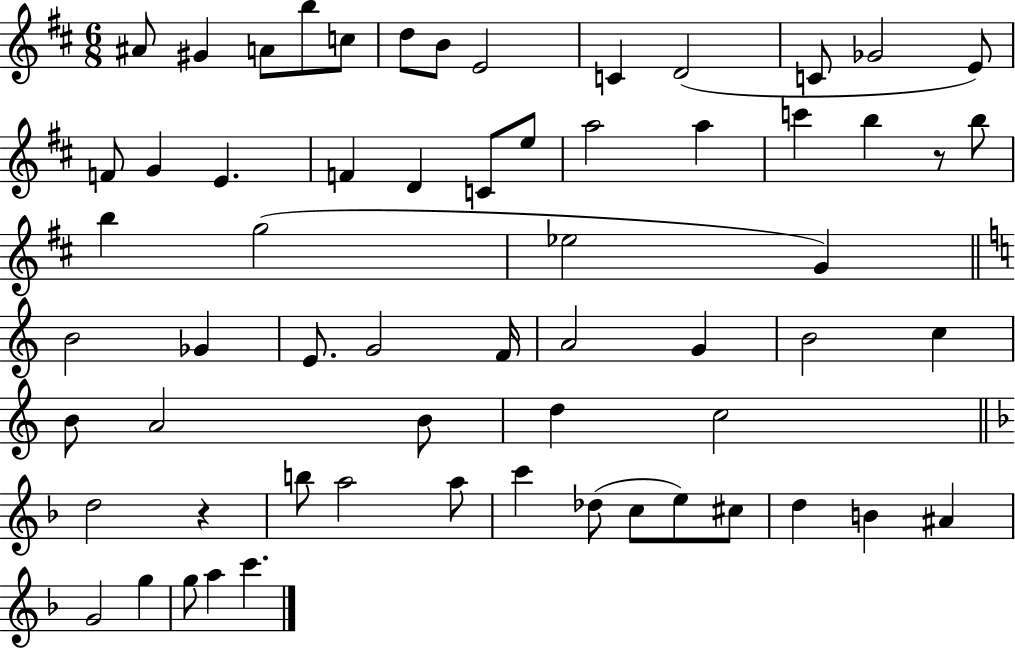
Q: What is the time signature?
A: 6/8